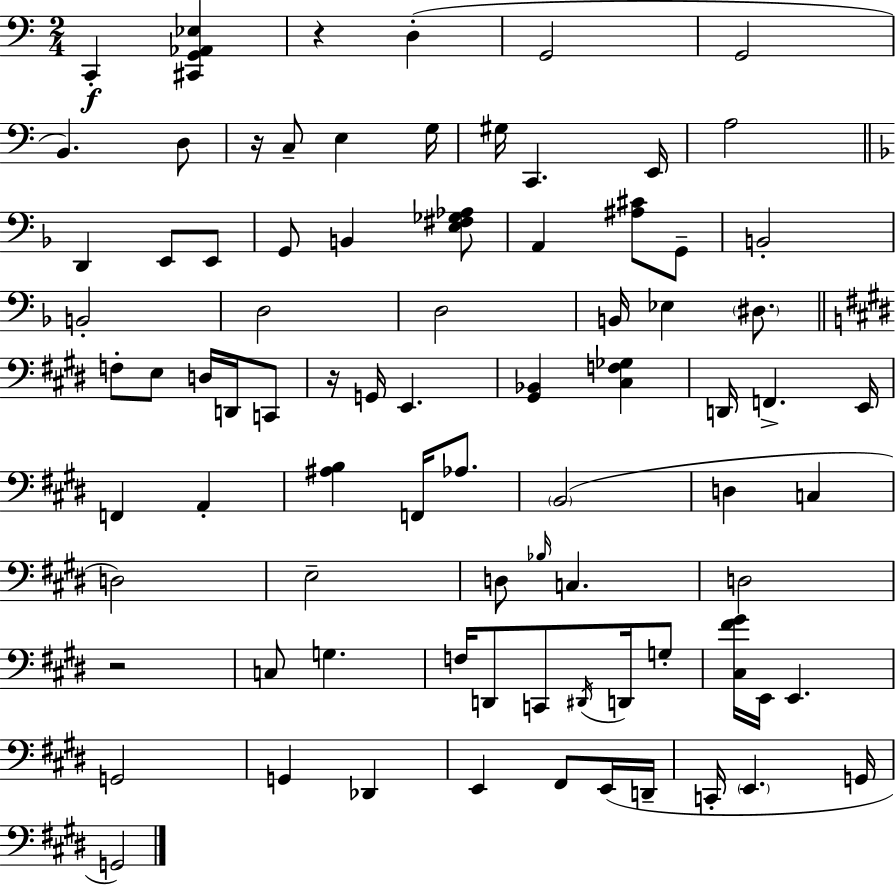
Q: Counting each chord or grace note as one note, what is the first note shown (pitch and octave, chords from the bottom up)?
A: C2